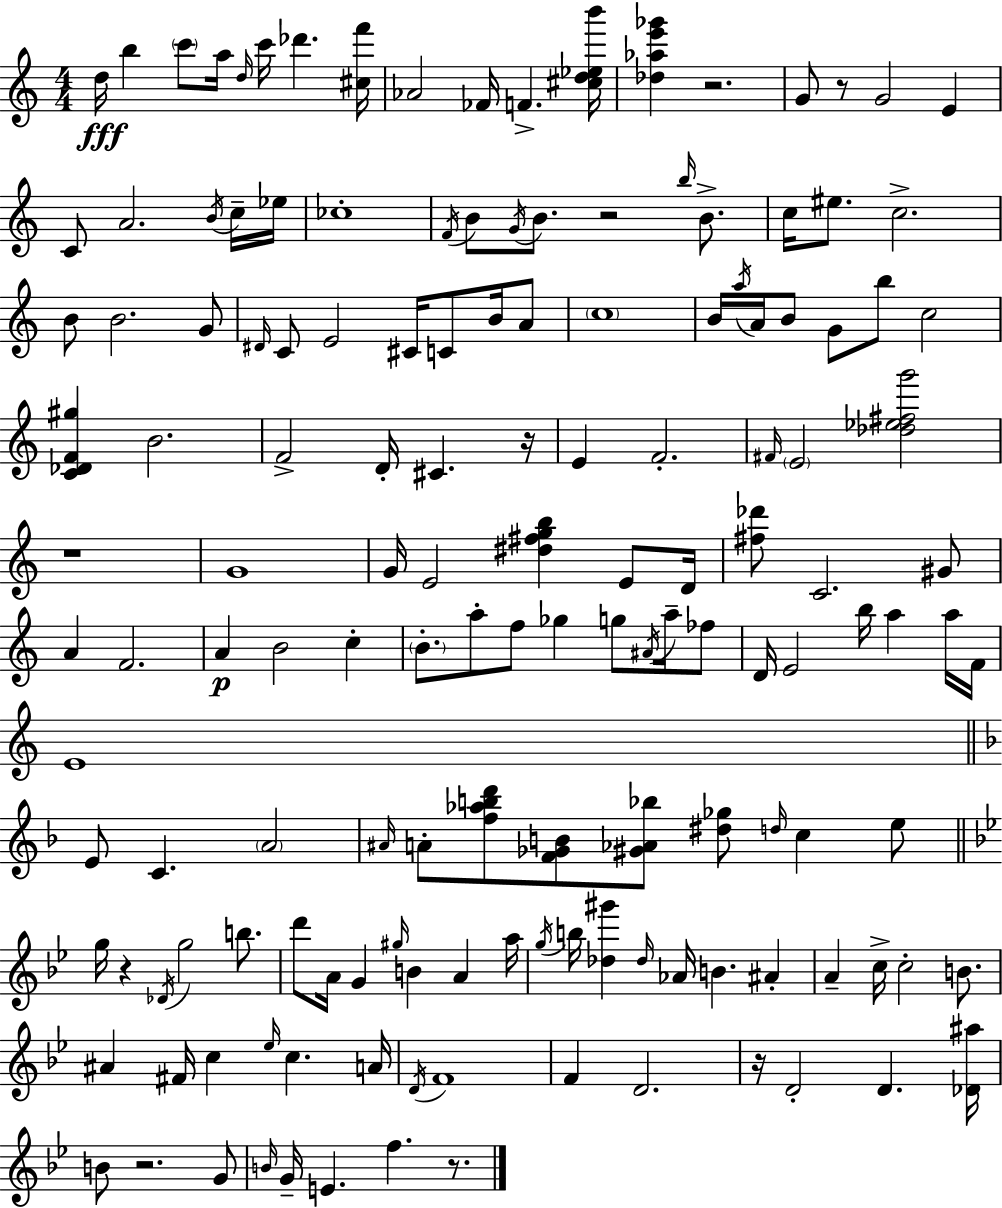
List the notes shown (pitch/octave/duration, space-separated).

D5/s B5/q C6/e A5/s {D5/s} C6/s Db6/q. [C#5,F6]/s Ab4/h Fb4/s F4/q. [C#5,D5,Eb5,B6]/s [Db5,Ab5,E6,Gb6]/q R/h. G4/e R/e G4/h E4/q C4/e A4/h. {B4/s} C5/s Eb5/s Cb5/w {F4/s} B4/e {G4/s} B4/e. R/h {B5/s} B4/e. C5/s E#5/e. C5/h. B4/e B4/h. G4/e {D#4/s} C4/e E4/h C#4/s C4/e B4/s A4/e C5/w B4/s {A5/s} A4/s B4/e G4/e B5/e C5/h [C4,Db4,F4,G#5]/q B4/h. F4/h D4/s C#4/q. R/s E4/q F4/h. {F#4/s} E4/h [Db5,Eb5,F#5,G6]/h R/w G4/w G4/s E4/h [D#5,F#5,G5,B5]/q E4/e D4/s [F#5,Db6]/e C4/h. G#4/e A4/q F4/h. A4/q B4/h C5/q B4/e. A5/e F5/e Gb5/q G5/e {A#4/s} A5/s Fb5/e D4/s E4/h B5/s A5/q A5/s F4/s E4/w E4/e C4/q. A4/h {A#4/s} A4/e [F5,Ab5,B5,D6]/e [F4,Gb4,B4]/e [G#4,Ab4,Bb5]/e [D#5,Gb5]/e {D5/s} C5/q E5/e G5/s R/q {Db4/s} G5/h B5/e. D6/e A4/s G4/q {G#5/s} B4/q A4/q A5/s {G5/s} B5/s [Db5,G#6]/q {Db5/s} Ab4/s B4/q. A#4/q A4/q C5/s C5/h B4/e. A#4/q F#4/s C5/q {Eb5/s} C5/q. A4/s {D4/s} F4/w F4/q D4/h. R/s D4/h D4/q. [Db4,A#5]/s B4/e R/h. G4/e {B4/s} G4/s E4/q. F5/q. R/e.